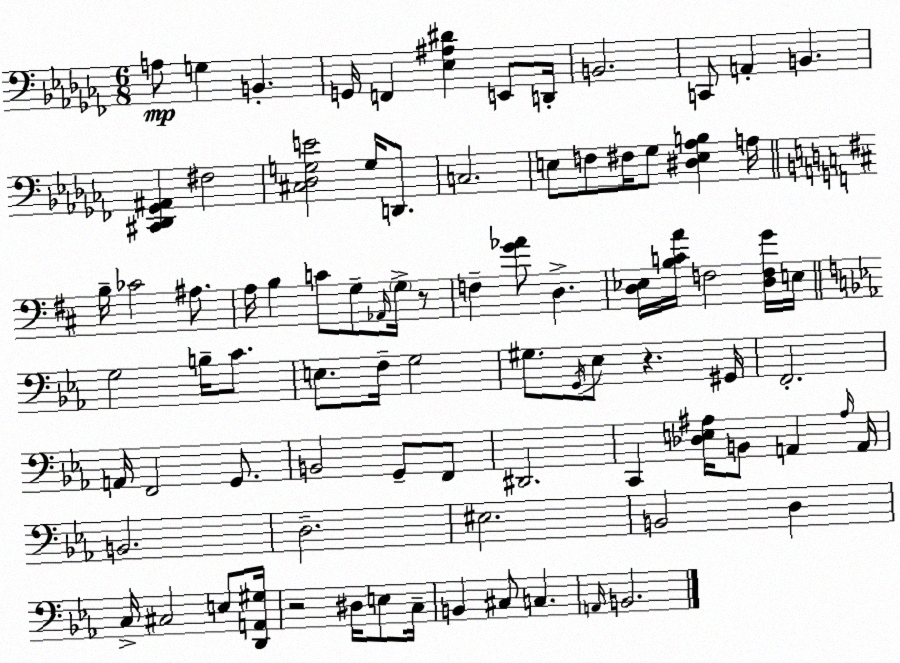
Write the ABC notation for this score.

X:1
T:
M:6/8
L:1/8
K:Abm clef=bass
!mp!=A, =G,2 .=B,,3 | =G,,/2 =F,,2 [E,^A,^D]2 =E,, .=D,,/2 | =B,,6 | =C,, .=A,,2 =B,,3 |
[^C,,D,,G,,^A,,]2 ^F,4 | [^C,D,=G,=E]4 =G,/2 =D,,3/2 | =C,6 | =E, =F, ^F,/2 G, [^D,=E,A,=B,]2 =A,/2 ||
K:D clef=bass
!tenuto!B,/2 _C4 ^A,3/2 | A,/2 B,2 =C !tenuto!G, {_A,,/2} !accent!G,/2 z | !tenuto!=F,2 [G_A] !accent!D,3 | [D,_E,]/2 [B,=CA]/2 =F,4 [D,=F,G]/2 =E,/2 ||
K:Cm clef=bass
G,4 !tenuto!=B,/2 C3/2 | =E,3/2 !tenuto!F,/2 G,4 | ^G,3/2 {/=G,,/2} E, z3 ^G,,/2 | .F,,6 |
=A,,/2 F,,4 G,,3/2 | =B,,4 !tenuto!G,, F,, | ^D,,6 | C,,2 [_D,=E,^A,]/2 =B,, =A,,2 {^A,/2} =A,,/2 |
=B,,6 | !tenuto!D,6 | ^E,6 | =B,,4 D,2 |
!accent!C,/2 ^C,4 =E, [D,,=A,,^G,]/2 | z4 ^D,/2 =E, !tenuto!C,/2 | =B,,2 ^C, =C,3 | {=A,,/2} =B,,6 |]